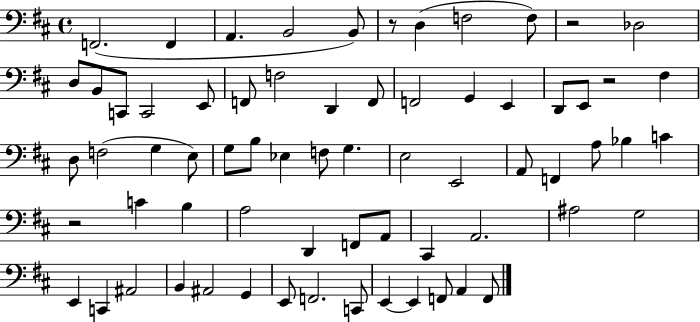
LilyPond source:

{
  \clef bass
  \time 4/4
  \defaultTimeSignature
  \key d \major
  f,2.( f,4 | a,4. b,2 b,8) | r8 d4( f2 f8) | r2 des2 | \break d8 b,8 c,8 c,2 e,8 | f,8 f2 d,4 f,8 | f,2 g,4 e,4 | d,8 e,8 r2 fis4 | \break d8 f2( g4 e8) | g8 b8 ees4 f8 g4. | e2 e,2 | a,8 f,4 a8 bes4 c'4 | \break r2 c'4 b4 | a2 d,4 f,8 a,8 | cis,4 a,2. | ais2 g2 | \break e,4 c,4 ais,2 | b,4 ais,2 g,4 | e,8 f,2. c,8 | e,4~ e,4 f,8 a,4 f,8 | \break \bar "|."
}